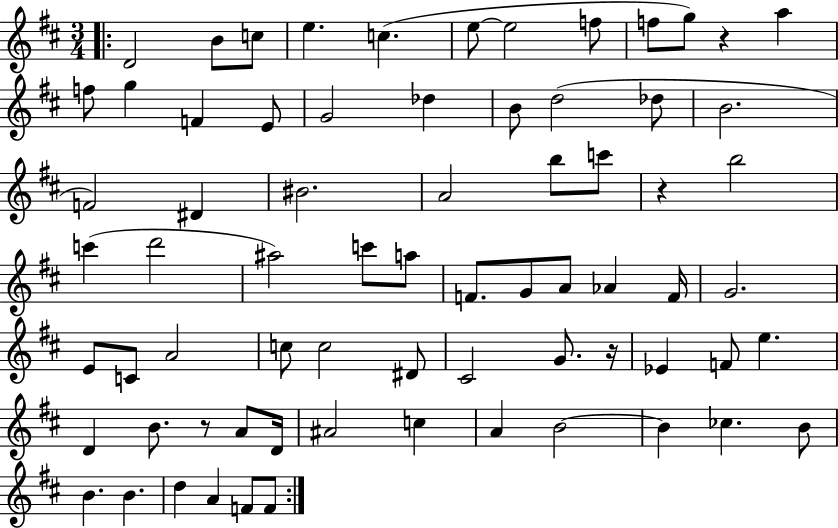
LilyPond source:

{
  \clef treble
  \numericTimeSignature
  \time 3/4
  \key d \major
  \repeat volta 2 { \bar ".|:" d'2 b'8 c''8 | e''4. c''4.( | e''8~ e''2 f''8 | f''8 g''8) r4 a''4 | \break f''8 g''4 f'4 e'8 | g'2 des''4 | b'8 d''2( des''8 | b'2. | \break f'2) dis'4 | bis'2. | a'2 b''8 c'''8 | r4 b''2 | \break c'''4( d'''2 | ais''2) c'''8 a''8 | f'8. g'8 a'8 aes'4 f'16 | g'2. | \break e'8 c'8 a'2 | c''8 c''2 dis'8 | cis'2 g'8. r16 | ees'4 f'8 e''4. | \break d'4 b'8. r8 a'8 d'16 | ais'2 c''4 | a'4 b'2~ | b'4 ces''4. b'8 | \break b'4. b'4. | d''4 a'4 f'8 f'8 | }
}